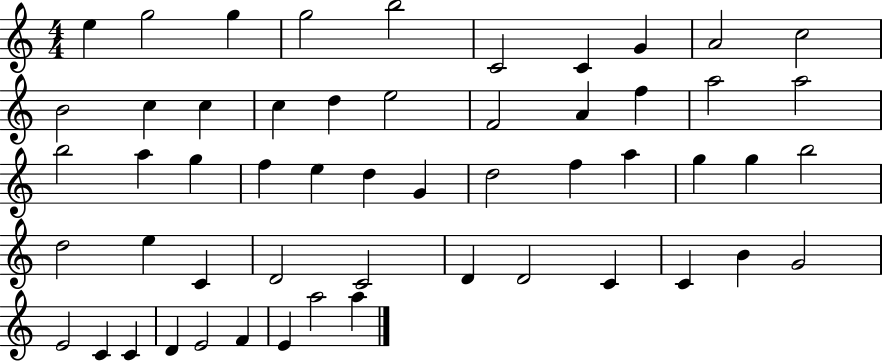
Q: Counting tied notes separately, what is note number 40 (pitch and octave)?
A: D4